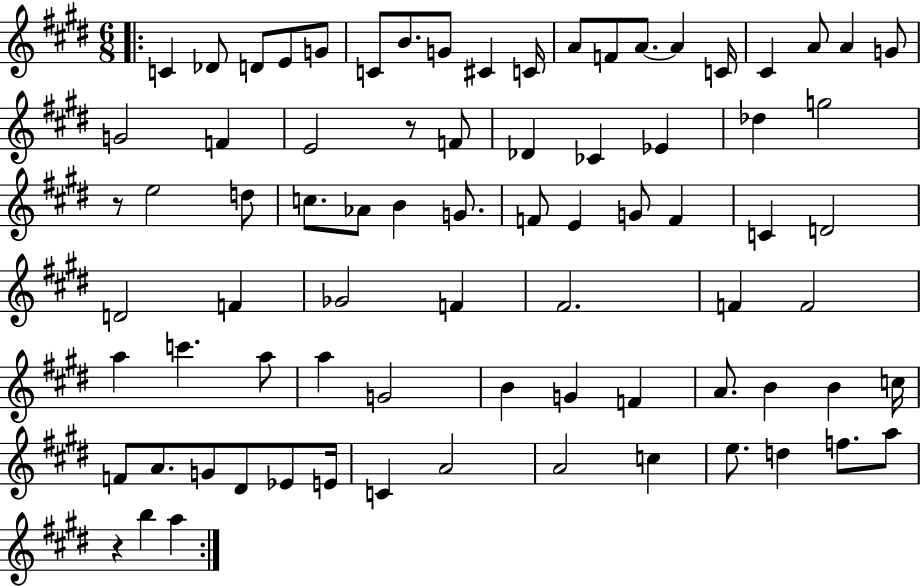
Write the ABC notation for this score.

X:1
T:
M:6/8
L:1/8
K:E
|: =C2 _D =D E =G | =C B3/2 =G ^C2 =C/2 | A =F A3/2- A2 =C/2 | C2 A A2 =G |
=G4 =F2 | E4 z =F | _D2 _C2 _E2 | _d2 =g4 |
z e4 =d | =c3/2 _A B2 =G3/2 | =F E2 =G =F2 | =C2 =D4 |
=D4 =F2 | _G4 =F2 | F6 | =F2 =F4 |
a2 =c'3 a | a2 =G4 | B2 =G2 =F2 | A3/2 B2 B2 =c/2 |
=F A3/2 =G D _E =E/2 | =C2 A4 | A4 =c2 | e3/2 =d2 =f3/2 a |
z2 b2 a2 :|